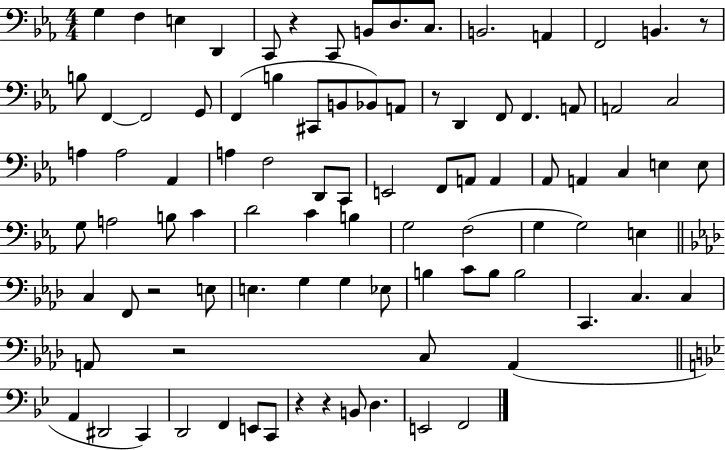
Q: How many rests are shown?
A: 7